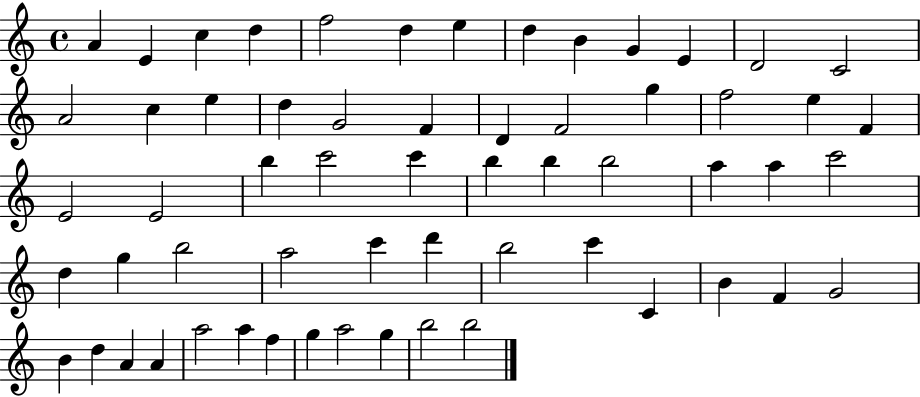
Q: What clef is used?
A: treble